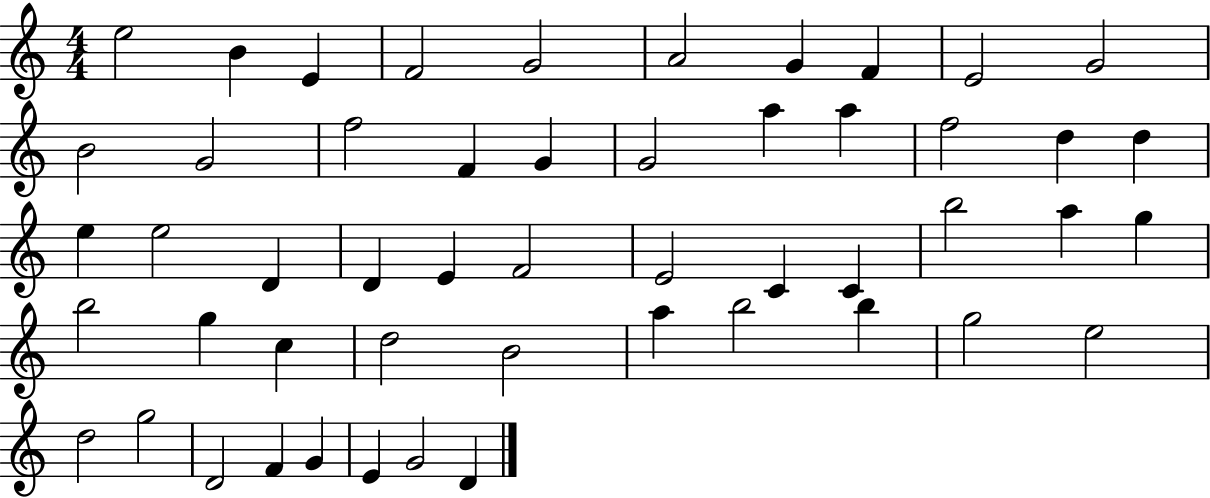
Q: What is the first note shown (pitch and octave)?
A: E5